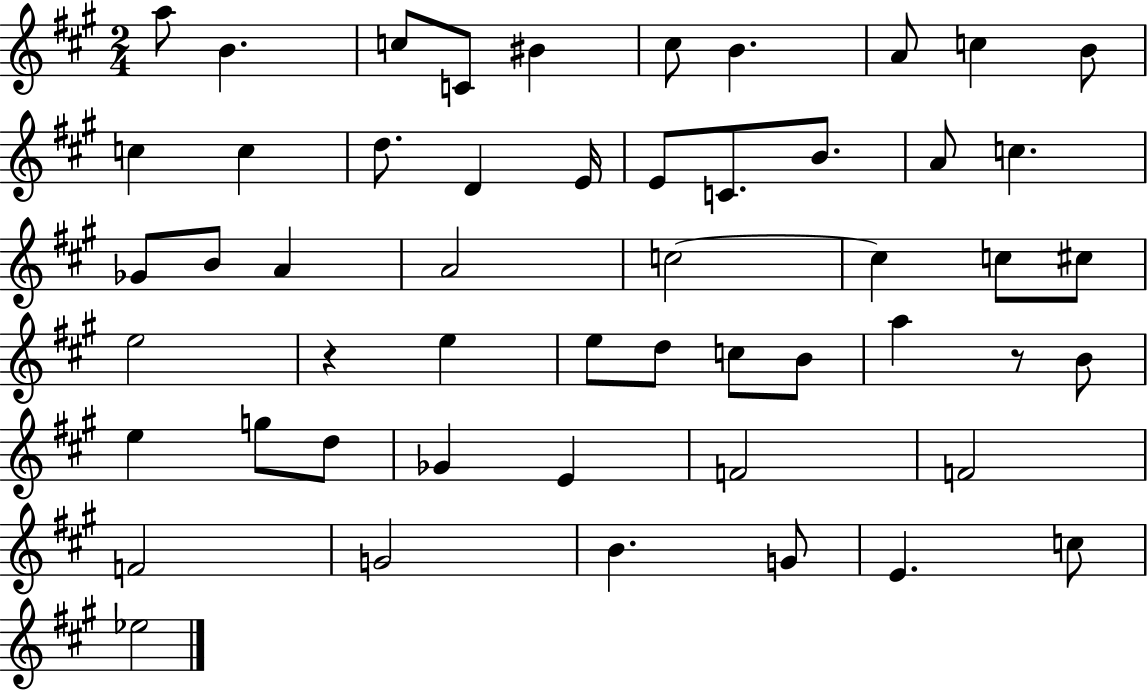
X:1
T:
M:2/4
L:1/8
K:A
a B3 | =c =C ^B2 | c B3 | A =c2 B |
=c2 =c2 | d3/2 D2 E/2 | E =C3/2 B3/2 | A =c3 |
_G B A2 | A4 | =c4- | =c2 =c ^c |
e4 | z2 e2 | e d =c B | a2 z B |
e2 =g d | _G2 E2 | =F4 | =F4 |
=F4 | =G4 | B3 =G | E3 =c |
_e4 |]